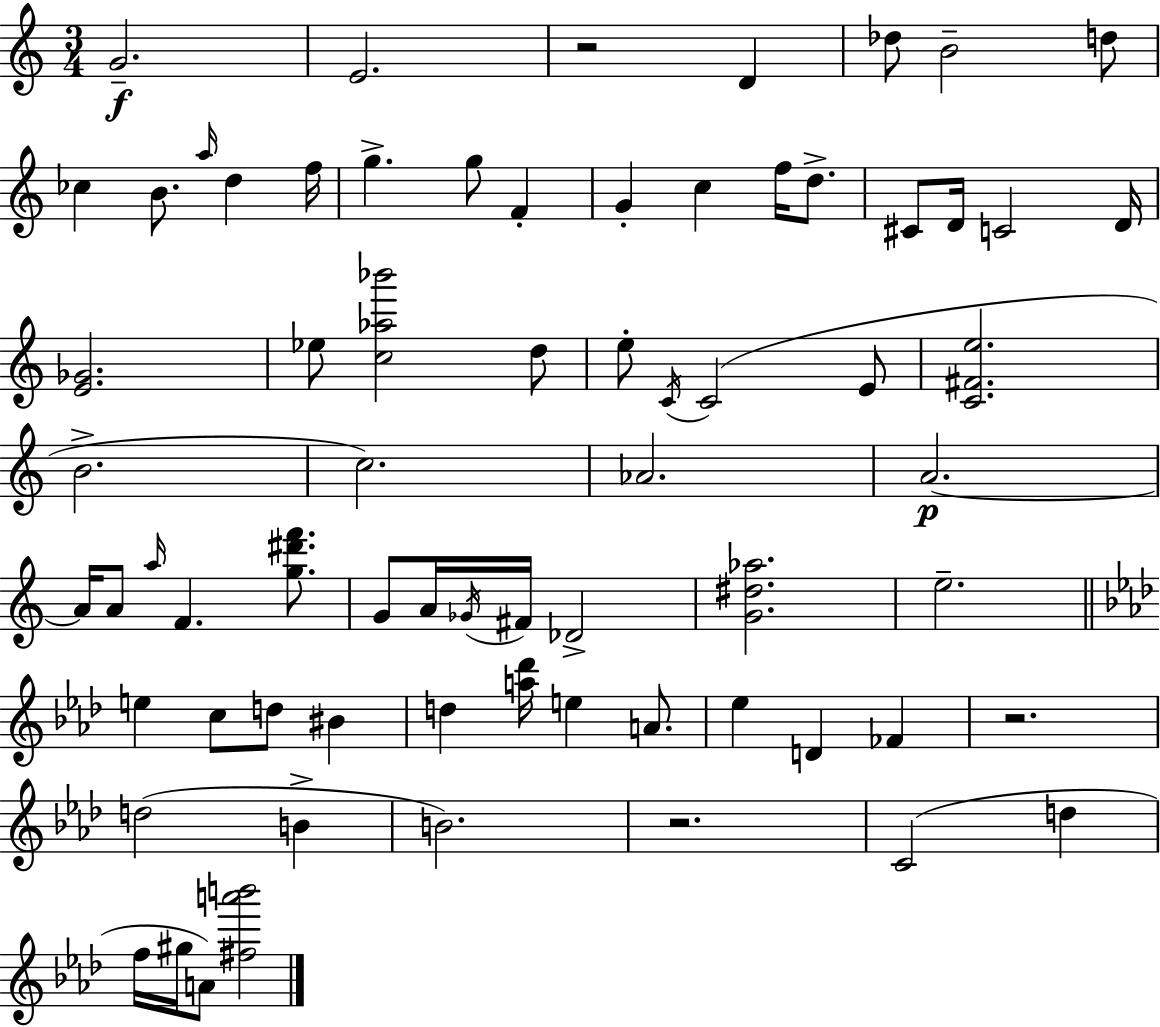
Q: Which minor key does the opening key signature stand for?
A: A minor